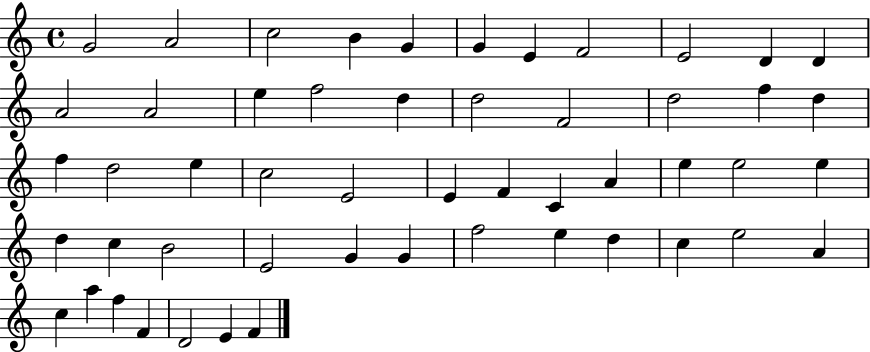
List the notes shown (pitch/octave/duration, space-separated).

G4/h A4/h C5/h B4/q G4/q G4/q E4/q F4/h E4/h D4/q D4/q A4/h A4/h E5/q F5/h D5/q D5/h F4/h D5/h F5/q D5/q F5/q D5/h E5/q C5/h E4/h E4/q F4/q C4/q A4/q E5/q E5/h E5/q D5/q C5/q B4/h E4/h G4/q G4/q F5/h E5/q D5/q C5/q E5/h A4/q C5/q A5/q F5/q F4/q D4/h E4/q F4/q